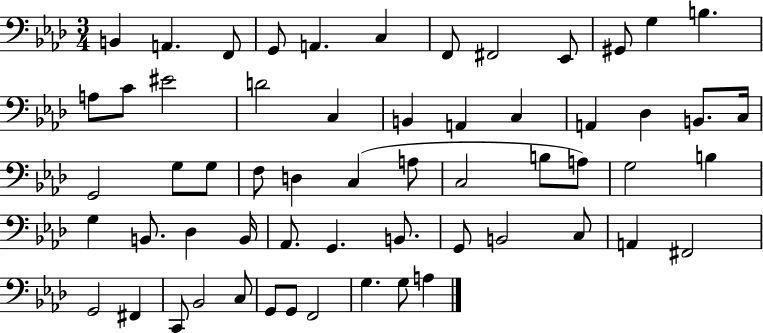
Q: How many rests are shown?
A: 0